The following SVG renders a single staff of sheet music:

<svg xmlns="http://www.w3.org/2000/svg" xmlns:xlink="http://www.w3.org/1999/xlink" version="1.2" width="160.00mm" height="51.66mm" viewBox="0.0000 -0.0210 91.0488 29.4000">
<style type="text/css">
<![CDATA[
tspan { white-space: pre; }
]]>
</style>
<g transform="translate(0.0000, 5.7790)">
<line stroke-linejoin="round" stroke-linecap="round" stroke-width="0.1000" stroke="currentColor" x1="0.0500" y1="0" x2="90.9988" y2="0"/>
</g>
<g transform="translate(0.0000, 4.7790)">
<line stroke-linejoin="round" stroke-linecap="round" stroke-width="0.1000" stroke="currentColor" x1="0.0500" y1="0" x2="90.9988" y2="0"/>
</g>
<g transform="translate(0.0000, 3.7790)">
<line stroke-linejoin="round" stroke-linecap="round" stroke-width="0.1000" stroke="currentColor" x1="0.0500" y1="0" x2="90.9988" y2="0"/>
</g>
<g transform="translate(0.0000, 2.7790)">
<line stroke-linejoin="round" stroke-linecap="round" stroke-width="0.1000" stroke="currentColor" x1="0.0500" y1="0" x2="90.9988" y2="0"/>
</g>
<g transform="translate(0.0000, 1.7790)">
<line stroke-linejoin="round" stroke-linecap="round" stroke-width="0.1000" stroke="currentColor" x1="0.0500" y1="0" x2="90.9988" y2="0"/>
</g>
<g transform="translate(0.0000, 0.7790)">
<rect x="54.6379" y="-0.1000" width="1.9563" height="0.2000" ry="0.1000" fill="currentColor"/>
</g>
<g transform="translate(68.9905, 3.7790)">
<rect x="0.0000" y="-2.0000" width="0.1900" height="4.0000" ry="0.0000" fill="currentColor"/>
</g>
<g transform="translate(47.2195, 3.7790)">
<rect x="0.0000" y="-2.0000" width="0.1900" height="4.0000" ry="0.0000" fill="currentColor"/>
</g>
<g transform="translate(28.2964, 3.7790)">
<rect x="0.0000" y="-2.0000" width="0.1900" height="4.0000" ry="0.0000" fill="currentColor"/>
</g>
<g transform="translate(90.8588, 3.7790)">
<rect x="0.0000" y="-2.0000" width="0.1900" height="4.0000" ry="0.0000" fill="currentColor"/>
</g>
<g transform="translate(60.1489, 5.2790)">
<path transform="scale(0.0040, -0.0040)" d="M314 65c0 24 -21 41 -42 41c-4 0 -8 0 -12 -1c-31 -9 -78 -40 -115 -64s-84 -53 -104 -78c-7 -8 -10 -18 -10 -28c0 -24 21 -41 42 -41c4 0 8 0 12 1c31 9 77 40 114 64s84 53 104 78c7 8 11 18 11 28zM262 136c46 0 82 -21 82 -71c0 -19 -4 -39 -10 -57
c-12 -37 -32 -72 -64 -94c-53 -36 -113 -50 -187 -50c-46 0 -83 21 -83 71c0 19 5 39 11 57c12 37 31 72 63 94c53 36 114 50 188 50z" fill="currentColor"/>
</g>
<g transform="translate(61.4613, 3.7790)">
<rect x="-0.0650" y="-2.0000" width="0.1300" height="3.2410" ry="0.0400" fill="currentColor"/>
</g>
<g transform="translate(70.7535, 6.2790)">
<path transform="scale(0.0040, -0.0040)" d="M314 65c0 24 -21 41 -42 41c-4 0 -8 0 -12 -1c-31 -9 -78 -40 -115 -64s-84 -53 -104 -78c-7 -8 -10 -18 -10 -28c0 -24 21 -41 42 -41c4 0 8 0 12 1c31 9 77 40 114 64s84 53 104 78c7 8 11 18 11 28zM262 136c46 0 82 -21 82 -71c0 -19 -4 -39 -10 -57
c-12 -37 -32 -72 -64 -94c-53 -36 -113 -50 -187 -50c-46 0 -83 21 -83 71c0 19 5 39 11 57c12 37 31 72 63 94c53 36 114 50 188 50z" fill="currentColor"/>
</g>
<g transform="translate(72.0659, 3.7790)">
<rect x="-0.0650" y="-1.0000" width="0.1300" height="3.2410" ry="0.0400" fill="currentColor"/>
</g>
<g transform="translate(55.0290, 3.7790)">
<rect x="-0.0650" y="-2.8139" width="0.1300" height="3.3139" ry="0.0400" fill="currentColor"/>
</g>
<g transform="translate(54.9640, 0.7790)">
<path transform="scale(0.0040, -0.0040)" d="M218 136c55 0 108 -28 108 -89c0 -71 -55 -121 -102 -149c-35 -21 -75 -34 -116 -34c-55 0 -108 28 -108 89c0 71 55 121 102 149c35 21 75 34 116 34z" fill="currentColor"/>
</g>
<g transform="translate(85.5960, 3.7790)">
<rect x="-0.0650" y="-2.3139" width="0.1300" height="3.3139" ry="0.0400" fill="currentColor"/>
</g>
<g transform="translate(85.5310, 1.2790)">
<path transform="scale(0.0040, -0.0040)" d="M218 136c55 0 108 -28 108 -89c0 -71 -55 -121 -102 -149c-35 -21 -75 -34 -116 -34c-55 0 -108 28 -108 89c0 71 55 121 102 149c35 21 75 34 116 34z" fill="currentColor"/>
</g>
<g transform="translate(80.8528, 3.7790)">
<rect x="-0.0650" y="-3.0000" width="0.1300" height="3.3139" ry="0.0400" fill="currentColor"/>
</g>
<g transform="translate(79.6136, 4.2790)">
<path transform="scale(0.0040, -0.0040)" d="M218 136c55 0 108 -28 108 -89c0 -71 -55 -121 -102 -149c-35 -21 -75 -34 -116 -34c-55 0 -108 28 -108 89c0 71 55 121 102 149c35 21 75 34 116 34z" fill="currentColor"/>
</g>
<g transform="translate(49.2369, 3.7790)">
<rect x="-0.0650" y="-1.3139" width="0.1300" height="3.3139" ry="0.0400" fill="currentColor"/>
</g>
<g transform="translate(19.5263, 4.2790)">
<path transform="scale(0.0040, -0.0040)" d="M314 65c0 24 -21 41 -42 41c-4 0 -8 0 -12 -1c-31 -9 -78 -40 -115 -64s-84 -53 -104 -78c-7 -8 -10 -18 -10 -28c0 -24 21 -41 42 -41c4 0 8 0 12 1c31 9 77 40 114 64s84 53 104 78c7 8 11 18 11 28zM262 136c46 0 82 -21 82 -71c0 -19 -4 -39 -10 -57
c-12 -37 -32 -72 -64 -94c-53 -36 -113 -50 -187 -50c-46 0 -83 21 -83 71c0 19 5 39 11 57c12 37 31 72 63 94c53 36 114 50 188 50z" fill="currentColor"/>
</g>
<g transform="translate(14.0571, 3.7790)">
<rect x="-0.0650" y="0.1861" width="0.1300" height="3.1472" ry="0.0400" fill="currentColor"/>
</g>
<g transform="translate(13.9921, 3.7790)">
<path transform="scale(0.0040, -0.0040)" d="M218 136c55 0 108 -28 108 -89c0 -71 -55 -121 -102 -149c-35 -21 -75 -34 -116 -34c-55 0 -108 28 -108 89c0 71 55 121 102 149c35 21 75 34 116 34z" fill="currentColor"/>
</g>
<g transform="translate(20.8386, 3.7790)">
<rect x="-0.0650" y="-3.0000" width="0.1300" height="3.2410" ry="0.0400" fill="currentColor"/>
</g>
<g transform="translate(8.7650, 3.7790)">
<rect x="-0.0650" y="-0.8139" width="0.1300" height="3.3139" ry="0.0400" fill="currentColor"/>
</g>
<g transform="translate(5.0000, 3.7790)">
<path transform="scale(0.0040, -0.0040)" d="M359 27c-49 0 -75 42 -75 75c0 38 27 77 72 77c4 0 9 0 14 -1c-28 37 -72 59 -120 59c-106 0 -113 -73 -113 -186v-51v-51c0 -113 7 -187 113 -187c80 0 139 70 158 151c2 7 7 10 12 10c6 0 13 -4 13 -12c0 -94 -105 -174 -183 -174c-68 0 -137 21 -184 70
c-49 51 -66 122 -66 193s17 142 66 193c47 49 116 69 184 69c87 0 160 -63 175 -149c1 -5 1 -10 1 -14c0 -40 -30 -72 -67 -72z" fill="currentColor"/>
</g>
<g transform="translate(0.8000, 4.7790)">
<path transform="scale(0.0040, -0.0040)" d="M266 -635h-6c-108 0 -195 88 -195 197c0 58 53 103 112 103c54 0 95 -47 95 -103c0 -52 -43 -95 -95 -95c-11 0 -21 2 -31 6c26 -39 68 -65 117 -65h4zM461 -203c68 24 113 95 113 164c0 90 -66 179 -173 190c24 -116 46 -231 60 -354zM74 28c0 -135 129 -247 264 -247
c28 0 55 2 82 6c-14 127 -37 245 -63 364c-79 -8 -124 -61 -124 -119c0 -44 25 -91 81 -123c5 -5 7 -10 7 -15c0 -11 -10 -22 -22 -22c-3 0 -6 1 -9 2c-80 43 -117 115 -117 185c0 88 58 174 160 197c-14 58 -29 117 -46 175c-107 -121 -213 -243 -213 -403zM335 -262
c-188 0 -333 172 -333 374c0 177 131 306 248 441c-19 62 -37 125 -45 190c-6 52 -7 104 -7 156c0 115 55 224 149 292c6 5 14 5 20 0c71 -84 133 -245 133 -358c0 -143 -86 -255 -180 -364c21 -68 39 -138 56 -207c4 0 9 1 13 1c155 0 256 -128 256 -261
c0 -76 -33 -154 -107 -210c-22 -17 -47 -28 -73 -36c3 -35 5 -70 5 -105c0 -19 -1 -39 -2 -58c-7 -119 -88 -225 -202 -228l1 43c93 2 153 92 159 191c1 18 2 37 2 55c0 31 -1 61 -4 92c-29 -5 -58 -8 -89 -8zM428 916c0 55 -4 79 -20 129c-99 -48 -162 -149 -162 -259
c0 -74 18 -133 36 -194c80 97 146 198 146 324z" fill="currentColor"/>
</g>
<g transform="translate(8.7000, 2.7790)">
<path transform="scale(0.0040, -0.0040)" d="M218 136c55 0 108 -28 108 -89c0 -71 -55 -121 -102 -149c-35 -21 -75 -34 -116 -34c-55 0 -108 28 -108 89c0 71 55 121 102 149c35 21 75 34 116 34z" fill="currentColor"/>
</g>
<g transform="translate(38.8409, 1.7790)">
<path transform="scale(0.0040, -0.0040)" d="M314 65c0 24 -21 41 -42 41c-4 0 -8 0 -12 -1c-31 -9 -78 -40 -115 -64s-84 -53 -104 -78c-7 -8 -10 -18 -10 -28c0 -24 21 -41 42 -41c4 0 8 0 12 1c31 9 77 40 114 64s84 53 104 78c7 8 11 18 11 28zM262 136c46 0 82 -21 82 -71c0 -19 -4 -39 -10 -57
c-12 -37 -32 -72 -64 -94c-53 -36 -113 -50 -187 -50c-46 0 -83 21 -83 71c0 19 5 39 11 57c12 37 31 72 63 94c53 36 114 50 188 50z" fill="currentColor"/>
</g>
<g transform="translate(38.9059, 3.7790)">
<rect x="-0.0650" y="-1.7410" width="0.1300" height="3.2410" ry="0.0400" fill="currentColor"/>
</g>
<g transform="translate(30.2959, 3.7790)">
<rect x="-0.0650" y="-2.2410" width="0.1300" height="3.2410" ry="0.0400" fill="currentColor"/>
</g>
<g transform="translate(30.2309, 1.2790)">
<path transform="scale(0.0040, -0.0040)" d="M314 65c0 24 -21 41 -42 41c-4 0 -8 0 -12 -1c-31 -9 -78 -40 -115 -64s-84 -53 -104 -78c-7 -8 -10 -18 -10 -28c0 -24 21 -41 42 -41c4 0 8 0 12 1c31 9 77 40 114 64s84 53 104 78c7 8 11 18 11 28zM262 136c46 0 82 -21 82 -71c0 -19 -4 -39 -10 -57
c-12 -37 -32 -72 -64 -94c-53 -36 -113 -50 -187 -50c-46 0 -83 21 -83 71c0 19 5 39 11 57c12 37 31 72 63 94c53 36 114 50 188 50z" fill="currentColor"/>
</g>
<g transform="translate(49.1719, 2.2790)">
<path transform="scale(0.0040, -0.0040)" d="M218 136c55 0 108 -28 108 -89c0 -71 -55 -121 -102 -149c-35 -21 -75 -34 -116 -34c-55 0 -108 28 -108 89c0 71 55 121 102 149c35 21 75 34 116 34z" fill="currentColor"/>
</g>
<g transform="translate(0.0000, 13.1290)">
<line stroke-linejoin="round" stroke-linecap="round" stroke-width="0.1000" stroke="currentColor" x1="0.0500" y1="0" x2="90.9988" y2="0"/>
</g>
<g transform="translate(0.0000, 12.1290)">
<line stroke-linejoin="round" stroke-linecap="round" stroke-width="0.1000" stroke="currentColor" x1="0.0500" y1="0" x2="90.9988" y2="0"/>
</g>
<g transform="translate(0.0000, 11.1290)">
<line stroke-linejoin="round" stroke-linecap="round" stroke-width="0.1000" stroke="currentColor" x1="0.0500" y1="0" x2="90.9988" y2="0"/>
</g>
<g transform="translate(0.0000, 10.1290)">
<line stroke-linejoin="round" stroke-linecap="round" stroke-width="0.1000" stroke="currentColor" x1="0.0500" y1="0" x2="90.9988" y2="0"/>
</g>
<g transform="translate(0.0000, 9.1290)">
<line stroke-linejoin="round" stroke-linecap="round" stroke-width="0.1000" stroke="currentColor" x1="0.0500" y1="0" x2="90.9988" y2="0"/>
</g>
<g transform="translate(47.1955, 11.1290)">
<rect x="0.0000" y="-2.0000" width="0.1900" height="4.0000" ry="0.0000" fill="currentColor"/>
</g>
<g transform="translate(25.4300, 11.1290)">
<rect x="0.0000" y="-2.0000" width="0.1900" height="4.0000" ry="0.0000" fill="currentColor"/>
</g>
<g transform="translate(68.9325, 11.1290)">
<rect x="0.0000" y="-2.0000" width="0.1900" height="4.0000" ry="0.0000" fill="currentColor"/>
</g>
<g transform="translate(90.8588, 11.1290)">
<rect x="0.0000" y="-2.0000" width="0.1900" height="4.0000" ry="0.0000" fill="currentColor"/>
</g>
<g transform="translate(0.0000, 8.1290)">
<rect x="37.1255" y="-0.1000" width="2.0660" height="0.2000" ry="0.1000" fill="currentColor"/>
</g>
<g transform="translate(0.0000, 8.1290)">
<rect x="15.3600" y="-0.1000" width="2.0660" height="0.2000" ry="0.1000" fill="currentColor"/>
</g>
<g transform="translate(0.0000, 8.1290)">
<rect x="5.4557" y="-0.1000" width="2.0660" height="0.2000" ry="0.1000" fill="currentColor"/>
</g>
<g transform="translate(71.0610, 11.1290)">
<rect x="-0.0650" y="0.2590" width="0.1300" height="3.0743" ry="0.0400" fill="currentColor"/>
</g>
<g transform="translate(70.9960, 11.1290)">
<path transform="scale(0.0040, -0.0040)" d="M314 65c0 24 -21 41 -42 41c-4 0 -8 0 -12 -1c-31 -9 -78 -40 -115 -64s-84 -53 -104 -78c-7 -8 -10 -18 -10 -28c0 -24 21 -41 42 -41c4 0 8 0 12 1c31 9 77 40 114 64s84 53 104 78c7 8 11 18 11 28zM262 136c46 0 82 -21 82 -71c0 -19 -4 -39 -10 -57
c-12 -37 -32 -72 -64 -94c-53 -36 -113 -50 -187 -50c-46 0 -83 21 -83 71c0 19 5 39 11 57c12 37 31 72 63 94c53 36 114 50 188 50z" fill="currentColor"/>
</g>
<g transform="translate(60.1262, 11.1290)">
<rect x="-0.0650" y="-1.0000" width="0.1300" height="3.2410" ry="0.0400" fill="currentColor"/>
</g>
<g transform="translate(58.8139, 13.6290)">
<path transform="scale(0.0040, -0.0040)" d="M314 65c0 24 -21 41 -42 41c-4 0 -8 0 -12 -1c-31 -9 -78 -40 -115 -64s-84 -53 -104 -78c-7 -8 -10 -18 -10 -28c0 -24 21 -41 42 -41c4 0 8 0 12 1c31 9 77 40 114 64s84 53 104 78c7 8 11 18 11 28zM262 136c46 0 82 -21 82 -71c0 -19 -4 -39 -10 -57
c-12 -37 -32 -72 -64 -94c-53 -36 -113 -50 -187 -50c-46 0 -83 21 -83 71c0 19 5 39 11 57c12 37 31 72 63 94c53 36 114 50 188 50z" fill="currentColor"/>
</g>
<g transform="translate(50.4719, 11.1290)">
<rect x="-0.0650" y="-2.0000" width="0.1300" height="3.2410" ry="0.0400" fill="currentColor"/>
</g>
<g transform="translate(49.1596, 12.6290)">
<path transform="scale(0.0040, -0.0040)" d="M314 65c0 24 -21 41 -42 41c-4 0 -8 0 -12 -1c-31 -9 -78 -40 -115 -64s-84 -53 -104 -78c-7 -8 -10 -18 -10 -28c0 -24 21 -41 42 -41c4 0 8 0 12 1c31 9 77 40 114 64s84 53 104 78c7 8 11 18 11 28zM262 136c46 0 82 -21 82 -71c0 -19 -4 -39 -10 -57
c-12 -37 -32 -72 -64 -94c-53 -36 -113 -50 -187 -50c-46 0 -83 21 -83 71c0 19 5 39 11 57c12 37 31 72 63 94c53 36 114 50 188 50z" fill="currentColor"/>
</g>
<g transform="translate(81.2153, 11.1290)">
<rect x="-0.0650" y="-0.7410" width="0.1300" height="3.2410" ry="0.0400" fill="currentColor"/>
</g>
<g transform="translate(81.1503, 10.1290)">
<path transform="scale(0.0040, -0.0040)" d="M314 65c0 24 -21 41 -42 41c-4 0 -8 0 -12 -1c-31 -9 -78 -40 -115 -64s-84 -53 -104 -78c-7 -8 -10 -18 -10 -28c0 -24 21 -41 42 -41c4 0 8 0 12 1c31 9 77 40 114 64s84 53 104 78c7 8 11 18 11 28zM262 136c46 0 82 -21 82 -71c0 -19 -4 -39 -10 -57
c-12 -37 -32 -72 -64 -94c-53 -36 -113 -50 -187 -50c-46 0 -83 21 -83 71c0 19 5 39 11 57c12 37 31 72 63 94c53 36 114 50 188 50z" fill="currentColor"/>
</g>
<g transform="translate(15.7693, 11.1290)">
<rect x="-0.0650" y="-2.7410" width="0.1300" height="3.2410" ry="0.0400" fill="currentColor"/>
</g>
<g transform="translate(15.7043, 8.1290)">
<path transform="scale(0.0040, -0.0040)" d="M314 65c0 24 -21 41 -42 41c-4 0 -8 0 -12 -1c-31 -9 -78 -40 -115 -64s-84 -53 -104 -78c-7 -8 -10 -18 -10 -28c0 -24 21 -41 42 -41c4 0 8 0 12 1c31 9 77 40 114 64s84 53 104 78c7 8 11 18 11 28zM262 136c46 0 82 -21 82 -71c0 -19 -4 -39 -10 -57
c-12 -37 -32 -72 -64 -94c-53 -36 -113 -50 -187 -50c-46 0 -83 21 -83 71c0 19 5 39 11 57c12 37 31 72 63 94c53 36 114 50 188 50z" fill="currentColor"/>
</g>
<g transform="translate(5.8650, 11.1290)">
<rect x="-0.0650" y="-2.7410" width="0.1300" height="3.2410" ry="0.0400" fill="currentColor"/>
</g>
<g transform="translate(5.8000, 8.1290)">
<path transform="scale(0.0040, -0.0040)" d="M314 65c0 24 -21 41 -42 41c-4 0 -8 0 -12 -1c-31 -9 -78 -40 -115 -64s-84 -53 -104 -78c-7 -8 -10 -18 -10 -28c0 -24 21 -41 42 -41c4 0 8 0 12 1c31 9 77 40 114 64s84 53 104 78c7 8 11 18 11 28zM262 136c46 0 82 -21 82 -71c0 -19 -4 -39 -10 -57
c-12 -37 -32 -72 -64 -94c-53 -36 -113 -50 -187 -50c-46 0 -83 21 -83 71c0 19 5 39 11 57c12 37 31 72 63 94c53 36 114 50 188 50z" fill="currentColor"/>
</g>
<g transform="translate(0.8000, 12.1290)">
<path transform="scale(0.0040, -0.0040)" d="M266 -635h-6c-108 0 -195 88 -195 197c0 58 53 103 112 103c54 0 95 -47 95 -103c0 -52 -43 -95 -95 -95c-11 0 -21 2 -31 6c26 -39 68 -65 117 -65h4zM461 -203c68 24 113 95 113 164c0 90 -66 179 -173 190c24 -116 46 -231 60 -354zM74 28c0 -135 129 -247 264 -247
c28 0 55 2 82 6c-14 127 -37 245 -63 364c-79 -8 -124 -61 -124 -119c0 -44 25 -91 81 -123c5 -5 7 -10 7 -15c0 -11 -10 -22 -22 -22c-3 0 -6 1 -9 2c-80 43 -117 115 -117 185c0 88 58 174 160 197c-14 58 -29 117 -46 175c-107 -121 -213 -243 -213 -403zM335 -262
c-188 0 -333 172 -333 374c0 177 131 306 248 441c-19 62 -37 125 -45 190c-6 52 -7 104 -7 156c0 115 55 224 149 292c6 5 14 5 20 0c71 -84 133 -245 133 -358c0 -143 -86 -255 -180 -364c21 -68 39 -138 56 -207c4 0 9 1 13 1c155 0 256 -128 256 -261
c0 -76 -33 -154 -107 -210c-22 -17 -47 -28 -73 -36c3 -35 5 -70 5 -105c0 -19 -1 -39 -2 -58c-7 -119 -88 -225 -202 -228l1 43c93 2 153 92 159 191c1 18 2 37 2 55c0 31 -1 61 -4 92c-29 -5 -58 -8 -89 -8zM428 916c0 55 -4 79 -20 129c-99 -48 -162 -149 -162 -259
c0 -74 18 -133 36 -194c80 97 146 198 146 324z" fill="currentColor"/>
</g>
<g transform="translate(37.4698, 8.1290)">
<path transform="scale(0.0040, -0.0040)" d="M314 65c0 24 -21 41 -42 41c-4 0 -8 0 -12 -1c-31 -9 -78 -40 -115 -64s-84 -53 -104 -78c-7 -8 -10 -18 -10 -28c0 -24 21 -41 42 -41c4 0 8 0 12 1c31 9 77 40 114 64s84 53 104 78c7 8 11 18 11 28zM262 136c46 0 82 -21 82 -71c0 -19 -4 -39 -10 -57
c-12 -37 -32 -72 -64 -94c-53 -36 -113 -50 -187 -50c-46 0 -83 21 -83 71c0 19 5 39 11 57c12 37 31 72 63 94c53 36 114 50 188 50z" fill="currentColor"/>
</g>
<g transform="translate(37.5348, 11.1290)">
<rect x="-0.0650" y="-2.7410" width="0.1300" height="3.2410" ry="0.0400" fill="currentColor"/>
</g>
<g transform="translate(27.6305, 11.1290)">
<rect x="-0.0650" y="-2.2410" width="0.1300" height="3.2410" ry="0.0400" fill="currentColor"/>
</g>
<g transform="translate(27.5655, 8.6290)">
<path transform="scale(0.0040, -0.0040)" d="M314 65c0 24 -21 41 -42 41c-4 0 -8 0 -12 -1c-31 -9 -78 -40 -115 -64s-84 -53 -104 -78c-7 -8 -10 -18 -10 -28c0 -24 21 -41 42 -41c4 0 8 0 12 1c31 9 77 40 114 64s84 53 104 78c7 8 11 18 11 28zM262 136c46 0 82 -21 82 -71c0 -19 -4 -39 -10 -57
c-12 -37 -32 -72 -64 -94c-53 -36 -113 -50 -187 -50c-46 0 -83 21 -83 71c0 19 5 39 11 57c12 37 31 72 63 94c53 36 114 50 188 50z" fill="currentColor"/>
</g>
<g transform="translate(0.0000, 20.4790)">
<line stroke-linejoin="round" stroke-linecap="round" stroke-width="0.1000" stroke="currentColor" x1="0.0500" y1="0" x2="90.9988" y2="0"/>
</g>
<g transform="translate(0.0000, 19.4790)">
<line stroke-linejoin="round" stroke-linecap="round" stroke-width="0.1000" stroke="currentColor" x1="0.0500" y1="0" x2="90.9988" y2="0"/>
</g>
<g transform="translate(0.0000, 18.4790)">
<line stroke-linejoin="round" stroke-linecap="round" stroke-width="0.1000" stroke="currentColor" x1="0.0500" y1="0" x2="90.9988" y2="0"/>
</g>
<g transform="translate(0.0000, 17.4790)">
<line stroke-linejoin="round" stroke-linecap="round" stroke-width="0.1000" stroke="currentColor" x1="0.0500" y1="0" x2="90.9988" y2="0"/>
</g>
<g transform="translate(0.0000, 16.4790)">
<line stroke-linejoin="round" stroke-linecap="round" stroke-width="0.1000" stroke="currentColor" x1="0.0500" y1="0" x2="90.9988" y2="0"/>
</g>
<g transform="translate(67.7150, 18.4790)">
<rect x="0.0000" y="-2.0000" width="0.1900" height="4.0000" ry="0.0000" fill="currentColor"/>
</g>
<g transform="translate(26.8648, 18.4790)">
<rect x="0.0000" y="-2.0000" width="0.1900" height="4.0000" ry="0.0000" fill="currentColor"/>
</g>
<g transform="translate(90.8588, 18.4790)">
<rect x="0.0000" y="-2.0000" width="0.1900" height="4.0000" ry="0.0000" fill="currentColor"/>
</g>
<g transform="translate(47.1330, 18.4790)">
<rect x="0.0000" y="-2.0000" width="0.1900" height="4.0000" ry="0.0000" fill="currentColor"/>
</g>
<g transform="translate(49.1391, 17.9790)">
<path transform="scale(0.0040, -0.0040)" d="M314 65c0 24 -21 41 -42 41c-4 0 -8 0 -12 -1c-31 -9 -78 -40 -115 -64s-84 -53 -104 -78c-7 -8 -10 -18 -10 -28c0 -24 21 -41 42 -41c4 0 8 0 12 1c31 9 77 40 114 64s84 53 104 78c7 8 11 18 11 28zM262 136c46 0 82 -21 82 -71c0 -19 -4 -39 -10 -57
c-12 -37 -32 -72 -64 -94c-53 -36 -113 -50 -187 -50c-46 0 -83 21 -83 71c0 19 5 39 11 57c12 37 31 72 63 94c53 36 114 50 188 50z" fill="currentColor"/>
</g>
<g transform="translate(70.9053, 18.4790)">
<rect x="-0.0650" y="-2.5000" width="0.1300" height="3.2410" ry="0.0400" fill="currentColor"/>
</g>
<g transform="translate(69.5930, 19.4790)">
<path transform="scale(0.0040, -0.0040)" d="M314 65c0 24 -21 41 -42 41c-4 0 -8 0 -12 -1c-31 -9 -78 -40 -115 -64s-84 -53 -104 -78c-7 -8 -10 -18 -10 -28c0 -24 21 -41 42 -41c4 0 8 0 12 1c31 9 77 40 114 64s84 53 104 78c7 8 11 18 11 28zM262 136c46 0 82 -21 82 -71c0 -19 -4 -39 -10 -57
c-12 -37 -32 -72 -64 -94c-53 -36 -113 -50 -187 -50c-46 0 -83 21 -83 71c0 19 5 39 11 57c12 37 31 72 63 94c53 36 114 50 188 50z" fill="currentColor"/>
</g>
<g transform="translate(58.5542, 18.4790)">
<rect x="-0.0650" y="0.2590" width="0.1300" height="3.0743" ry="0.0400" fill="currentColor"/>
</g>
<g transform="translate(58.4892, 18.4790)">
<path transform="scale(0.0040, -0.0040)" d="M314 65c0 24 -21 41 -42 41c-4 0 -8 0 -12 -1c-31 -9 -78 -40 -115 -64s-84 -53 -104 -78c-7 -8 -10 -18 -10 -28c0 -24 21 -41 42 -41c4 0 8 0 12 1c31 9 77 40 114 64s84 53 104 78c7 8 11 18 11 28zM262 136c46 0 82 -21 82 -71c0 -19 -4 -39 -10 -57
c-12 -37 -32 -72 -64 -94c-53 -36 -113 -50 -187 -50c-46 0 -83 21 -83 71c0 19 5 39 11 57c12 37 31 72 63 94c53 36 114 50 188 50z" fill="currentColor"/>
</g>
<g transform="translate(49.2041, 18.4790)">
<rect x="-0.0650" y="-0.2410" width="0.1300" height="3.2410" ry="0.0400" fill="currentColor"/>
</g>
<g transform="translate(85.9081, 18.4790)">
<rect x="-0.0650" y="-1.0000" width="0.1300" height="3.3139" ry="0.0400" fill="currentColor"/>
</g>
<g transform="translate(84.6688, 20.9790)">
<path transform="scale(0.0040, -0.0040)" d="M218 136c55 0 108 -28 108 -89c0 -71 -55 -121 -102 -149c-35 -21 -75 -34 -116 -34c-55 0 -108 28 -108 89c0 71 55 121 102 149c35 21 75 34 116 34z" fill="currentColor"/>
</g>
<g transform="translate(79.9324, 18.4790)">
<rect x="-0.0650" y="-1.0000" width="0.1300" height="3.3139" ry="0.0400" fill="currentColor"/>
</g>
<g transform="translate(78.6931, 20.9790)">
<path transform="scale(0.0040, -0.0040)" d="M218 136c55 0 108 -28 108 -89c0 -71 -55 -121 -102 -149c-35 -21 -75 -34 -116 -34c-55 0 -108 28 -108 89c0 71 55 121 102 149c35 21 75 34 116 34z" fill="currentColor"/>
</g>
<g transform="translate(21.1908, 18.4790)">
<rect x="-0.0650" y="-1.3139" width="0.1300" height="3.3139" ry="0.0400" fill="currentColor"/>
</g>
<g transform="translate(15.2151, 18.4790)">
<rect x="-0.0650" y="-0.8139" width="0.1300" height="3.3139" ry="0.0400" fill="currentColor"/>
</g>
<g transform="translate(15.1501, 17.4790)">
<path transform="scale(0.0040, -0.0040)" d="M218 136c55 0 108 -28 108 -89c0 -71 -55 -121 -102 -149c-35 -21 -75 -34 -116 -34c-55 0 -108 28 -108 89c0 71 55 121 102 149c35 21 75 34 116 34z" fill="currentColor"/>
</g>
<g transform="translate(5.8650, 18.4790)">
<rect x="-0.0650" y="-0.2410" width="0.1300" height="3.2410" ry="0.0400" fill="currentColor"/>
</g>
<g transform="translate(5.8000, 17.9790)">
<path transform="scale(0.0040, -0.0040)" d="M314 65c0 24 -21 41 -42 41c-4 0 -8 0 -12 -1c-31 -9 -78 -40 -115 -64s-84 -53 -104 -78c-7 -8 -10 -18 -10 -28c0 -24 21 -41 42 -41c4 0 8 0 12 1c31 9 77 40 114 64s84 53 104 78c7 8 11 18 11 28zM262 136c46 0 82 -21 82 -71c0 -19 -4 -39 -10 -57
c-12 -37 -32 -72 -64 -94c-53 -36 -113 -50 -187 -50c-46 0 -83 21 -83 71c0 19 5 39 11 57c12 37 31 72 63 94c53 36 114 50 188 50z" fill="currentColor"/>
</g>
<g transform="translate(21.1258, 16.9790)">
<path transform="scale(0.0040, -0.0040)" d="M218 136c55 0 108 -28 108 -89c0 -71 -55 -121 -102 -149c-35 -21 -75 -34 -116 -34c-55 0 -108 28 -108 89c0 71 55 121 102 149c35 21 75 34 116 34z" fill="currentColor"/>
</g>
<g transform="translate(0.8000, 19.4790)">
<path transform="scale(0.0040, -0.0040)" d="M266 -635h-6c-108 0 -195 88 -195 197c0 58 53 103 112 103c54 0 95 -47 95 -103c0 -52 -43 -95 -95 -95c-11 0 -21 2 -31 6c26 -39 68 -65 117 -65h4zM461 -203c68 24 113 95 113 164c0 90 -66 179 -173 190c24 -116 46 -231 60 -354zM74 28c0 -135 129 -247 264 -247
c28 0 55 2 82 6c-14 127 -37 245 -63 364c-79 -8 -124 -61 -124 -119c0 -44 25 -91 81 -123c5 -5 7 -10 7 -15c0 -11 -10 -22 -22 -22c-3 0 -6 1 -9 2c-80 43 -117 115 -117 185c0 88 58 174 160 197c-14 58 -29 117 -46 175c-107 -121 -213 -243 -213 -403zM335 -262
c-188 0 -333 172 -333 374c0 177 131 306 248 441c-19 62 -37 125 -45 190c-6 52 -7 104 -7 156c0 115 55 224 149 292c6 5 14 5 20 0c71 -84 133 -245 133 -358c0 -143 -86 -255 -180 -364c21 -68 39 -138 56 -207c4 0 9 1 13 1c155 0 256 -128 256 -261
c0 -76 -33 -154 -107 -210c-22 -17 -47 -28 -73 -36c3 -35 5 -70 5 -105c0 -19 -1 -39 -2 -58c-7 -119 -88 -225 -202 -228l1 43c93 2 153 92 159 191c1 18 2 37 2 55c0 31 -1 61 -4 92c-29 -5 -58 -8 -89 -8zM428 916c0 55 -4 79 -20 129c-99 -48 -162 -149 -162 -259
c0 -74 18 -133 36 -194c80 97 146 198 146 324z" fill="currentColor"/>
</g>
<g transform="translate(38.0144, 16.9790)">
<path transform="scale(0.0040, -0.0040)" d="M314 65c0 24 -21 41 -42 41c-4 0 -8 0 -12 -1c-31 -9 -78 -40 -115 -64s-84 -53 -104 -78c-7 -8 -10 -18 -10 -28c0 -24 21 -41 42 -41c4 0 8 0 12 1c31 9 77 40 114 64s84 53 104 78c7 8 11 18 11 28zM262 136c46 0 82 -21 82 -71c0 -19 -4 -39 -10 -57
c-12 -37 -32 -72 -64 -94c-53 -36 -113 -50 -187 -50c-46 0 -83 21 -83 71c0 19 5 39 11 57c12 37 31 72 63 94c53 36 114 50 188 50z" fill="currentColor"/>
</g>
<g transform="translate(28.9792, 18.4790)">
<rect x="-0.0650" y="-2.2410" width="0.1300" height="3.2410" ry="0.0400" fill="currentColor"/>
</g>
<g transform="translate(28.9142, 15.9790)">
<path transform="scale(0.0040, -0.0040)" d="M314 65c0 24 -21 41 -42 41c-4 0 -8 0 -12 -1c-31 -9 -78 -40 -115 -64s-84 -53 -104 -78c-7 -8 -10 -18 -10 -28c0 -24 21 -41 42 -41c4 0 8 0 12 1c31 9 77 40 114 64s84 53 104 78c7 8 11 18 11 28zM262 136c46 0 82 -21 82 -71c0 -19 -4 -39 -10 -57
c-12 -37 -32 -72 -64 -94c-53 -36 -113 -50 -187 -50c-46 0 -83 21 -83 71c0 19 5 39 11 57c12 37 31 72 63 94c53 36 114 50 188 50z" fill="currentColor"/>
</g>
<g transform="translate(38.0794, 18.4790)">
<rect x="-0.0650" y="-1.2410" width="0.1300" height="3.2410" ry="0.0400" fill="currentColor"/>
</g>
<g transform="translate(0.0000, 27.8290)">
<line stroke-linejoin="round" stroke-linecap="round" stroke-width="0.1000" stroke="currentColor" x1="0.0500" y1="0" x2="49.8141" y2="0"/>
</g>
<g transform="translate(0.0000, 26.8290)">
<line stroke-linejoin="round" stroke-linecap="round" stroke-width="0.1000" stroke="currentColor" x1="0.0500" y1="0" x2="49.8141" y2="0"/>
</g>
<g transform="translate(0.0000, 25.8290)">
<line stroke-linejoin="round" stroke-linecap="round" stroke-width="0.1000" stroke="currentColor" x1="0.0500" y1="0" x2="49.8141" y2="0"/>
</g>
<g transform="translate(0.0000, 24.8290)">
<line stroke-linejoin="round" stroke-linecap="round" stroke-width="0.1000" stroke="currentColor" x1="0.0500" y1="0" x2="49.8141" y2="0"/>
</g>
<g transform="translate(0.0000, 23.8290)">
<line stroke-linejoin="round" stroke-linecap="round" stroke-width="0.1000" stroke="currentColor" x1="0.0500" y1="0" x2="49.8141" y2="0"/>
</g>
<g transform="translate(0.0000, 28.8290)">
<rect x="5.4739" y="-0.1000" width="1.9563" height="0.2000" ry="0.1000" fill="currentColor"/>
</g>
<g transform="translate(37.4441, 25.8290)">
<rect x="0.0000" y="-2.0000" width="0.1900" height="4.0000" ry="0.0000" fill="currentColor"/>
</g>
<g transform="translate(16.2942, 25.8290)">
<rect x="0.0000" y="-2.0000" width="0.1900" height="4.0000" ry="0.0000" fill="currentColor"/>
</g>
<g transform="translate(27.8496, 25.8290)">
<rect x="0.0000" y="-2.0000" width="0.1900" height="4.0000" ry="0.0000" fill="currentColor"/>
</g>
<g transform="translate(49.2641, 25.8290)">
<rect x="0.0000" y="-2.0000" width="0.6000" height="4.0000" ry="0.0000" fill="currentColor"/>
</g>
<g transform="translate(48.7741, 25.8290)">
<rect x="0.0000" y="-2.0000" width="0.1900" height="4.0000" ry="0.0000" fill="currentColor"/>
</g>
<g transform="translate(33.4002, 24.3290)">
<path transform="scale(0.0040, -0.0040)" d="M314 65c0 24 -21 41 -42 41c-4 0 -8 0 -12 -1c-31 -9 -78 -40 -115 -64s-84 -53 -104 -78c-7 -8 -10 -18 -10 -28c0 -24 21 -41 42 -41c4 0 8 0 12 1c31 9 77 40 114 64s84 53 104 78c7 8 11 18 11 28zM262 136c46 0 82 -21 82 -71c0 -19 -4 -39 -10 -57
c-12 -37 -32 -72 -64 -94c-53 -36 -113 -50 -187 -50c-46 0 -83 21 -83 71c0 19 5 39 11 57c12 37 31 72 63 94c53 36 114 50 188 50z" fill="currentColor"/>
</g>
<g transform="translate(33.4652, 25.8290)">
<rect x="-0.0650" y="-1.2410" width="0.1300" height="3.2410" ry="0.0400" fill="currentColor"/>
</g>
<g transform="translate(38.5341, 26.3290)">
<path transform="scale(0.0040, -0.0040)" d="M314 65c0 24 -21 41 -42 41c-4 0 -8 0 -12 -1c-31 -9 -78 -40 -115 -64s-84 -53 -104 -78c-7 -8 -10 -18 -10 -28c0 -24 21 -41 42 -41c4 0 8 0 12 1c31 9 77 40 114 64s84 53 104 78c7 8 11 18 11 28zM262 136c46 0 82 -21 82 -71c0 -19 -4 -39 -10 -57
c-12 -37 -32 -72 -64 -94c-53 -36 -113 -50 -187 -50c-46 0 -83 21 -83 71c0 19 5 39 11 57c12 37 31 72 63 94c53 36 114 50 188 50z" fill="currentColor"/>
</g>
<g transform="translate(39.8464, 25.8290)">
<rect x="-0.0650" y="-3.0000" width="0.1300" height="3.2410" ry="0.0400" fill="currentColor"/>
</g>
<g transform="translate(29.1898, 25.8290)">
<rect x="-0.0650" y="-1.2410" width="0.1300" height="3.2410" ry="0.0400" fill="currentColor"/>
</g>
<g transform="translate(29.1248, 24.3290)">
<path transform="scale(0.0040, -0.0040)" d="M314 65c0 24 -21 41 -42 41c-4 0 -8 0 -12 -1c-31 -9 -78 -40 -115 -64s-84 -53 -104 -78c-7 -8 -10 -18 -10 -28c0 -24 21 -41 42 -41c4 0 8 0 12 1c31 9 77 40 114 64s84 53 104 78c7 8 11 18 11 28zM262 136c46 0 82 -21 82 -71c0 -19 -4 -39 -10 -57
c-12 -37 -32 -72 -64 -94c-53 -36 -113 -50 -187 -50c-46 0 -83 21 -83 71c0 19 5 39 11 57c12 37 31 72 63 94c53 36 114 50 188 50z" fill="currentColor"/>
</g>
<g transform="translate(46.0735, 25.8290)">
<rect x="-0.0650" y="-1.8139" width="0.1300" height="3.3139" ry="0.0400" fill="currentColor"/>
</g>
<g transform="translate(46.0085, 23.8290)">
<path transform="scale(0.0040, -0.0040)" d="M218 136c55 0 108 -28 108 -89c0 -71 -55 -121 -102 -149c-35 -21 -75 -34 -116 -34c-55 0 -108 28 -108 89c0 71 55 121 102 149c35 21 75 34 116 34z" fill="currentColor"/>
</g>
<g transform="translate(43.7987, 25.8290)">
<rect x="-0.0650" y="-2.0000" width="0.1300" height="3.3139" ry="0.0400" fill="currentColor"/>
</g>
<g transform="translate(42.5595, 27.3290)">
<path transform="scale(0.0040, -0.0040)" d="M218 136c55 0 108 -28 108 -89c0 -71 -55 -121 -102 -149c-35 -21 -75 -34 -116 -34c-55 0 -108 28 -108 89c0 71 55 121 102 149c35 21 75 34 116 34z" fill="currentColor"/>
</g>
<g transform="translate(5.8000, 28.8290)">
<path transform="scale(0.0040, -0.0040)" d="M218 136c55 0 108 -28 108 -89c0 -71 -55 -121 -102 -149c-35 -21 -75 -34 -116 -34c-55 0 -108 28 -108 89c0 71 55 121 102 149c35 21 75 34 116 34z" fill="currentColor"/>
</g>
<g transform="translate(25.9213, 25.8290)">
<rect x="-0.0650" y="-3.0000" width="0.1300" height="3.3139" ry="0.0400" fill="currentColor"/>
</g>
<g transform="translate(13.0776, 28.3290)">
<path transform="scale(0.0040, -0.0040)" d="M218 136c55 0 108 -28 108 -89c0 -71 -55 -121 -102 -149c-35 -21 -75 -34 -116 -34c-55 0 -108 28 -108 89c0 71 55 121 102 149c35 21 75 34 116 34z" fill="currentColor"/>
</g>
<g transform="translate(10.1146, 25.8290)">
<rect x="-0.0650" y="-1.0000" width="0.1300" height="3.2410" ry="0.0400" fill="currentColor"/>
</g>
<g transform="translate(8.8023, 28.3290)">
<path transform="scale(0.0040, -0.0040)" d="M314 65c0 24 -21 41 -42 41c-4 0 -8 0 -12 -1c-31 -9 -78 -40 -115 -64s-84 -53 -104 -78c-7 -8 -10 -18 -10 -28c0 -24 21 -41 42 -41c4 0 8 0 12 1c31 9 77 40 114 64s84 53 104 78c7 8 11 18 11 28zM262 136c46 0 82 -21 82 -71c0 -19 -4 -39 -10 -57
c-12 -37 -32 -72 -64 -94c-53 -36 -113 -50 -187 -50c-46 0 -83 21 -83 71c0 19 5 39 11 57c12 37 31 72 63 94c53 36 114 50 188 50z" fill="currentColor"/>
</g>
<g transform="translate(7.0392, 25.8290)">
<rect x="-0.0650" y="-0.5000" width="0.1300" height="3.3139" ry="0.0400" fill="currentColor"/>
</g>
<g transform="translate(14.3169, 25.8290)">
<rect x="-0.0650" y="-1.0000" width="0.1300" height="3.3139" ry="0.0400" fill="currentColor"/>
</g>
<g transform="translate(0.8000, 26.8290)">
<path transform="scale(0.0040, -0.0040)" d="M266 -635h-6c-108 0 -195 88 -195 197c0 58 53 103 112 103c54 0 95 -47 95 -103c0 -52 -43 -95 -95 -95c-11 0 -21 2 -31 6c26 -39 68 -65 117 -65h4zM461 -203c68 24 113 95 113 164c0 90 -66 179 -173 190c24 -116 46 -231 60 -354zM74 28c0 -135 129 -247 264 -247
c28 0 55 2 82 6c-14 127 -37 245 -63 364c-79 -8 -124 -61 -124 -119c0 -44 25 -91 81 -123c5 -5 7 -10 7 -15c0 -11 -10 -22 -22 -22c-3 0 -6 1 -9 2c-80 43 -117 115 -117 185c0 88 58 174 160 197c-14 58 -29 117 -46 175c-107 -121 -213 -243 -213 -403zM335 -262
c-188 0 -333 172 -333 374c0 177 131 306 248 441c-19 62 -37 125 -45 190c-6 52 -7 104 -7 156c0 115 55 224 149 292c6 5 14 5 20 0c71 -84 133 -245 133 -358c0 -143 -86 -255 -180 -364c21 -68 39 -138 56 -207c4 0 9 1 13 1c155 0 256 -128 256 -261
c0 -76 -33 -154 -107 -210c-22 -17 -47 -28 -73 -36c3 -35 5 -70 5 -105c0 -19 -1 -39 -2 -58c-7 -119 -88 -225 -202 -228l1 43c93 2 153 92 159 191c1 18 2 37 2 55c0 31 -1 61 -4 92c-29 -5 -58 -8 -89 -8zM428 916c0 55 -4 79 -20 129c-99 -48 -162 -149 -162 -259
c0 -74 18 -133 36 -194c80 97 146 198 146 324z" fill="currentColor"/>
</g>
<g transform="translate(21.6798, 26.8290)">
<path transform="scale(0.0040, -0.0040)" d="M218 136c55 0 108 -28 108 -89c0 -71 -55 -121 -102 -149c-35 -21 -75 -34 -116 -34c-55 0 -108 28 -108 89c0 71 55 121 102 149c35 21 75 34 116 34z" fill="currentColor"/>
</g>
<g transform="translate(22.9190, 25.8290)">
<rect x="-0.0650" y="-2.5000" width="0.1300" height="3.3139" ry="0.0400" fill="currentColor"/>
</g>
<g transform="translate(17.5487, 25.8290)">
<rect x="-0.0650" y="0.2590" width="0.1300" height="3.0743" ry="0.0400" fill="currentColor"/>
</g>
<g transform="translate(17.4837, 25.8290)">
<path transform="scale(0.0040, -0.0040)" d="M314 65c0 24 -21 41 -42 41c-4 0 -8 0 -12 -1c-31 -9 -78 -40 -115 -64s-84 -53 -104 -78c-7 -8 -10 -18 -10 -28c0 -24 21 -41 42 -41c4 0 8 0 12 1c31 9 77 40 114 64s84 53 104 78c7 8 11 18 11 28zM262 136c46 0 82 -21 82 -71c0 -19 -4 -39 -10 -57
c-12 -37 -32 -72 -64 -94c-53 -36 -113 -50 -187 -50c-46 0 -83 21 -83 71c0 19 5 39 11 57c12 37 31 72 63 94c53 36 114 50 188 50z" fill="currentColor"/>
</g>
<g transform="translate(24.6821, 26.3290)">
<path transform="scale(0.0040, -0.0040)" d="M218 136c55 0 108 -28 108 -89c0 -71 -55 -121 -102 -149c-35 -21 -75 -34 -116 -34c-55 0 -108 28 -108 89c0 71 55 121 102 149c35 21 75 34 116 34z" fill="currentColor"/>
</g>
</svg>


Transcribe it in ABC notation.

X:1
T:
M:C
L:1/8
K:C
d2 B2 A4 | g4 f4 | e2 a2 F4 | D4 A2 g2 |
a4 a4 | g4 a4 | F4 D4 | B4 d4 |
c4 d2 e2 | g4 e4 | c4 B4 | G4 D2 D2 |
C2 D4 D2 | B4 G2 A2 | e4 e4 | A4 F2 f2 |]